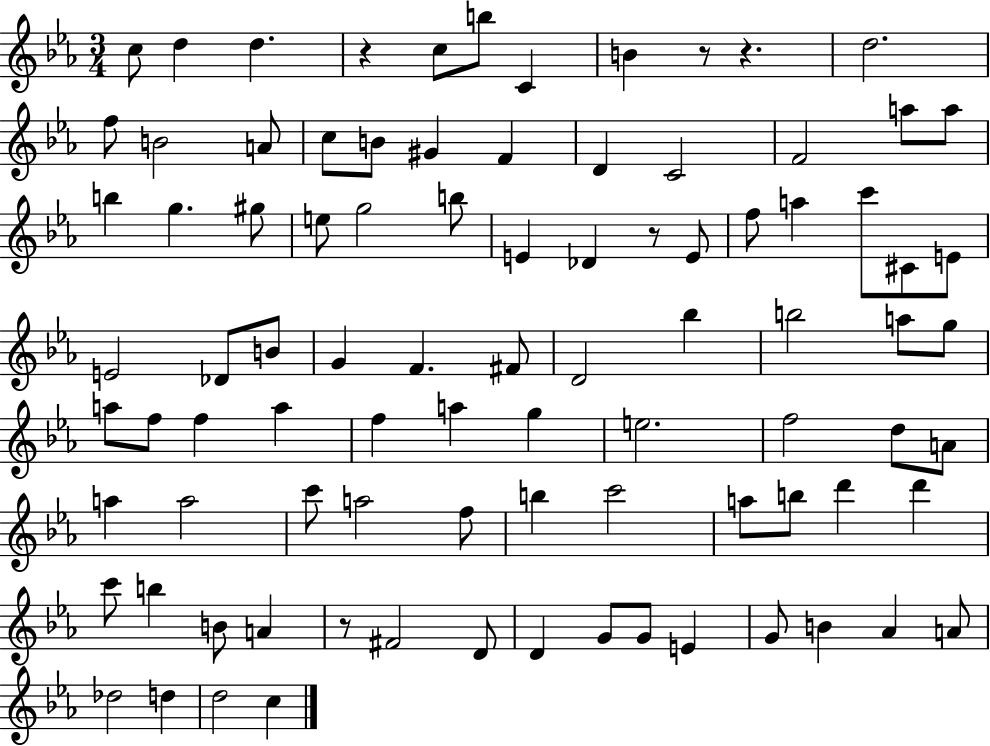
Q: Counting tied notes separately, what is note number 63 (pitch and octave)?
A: C6